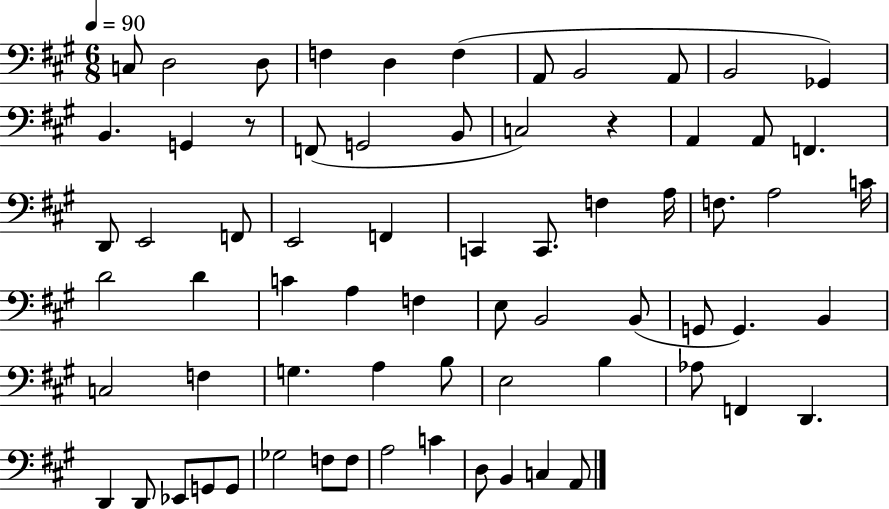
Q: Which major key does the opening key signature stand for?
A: A major